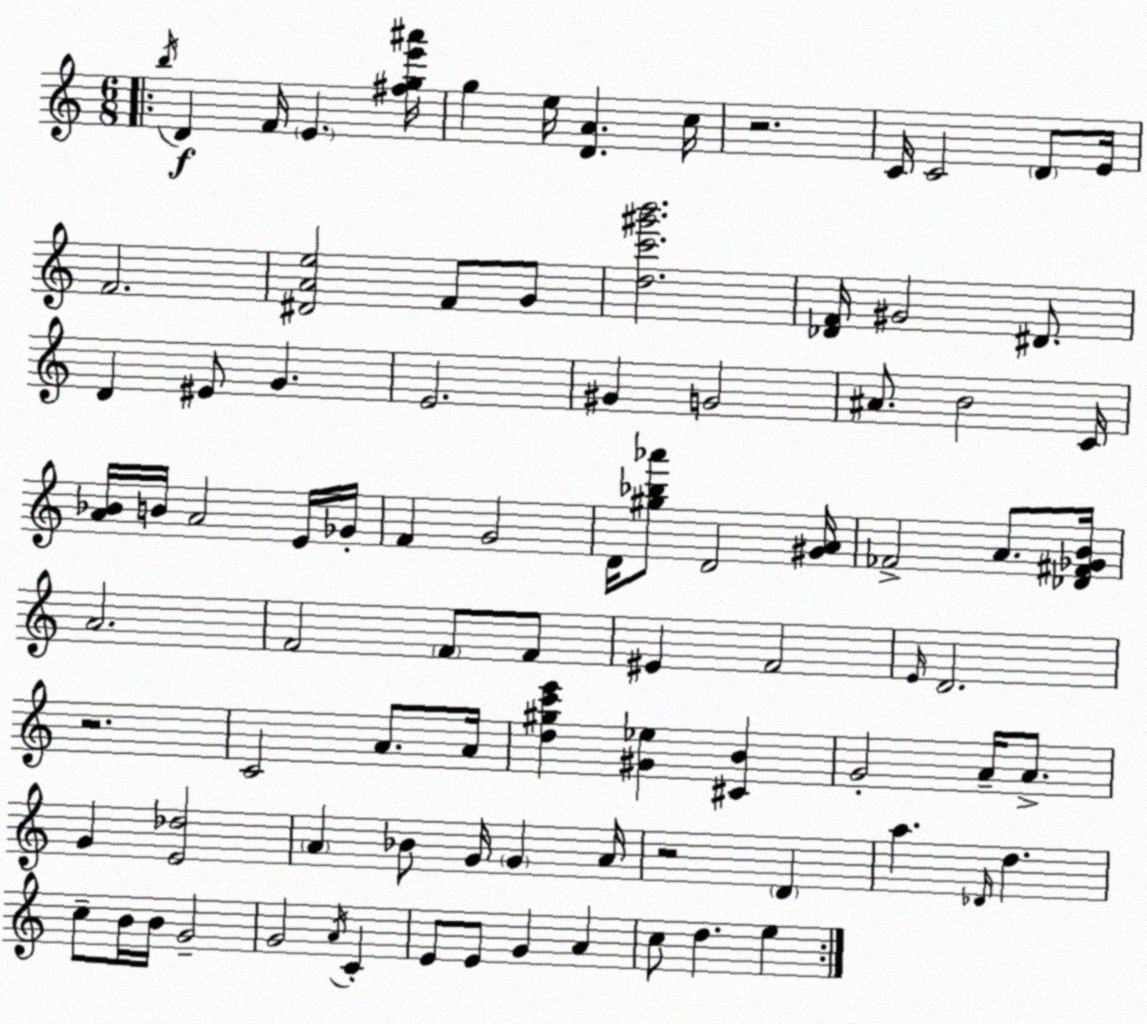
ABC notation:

X:1
T:
M:6/8
L:1/8
K:C
|: {/b/2} !f!D2 F/2 E3 [^fge'^a']/2 | g2 e/2 [DA]3 c/2 | z6 | C/2 C4 D E/2 |
F6 | [^DAe]4 F G | [dc'^g'b']6 | [_DF]/2 ^G4 ^D3/2 |
D2 ^E G3 | E6 | ^G2 =G4 | ^A3/2 B4 C/2 |
[A_B]/2 =B/2 A4 E/2 ._G/2 | F2 G4 | D/2 [^g_b_a'] D4 [^G=A]/2 | !accent!_F4 A3/2 [_D^F_GB]/2 |
A6 | F4 F F | ^E2 F4 | {E/2} D6 |
z6 | C4 A3/2 A/2 | [d^gc'e']2 [^G_e]2 [^CB]2 | .G4 !tenuto!A/2 !accent!A3/2 |
G2 [E_d]4 | A2 _B G/2 G2 A/2 | z4 D2 | a3 {_D/2} =d3 |
!tenuto!c B/2 B/2 !tenuto!G4 | G4 {/A/2} .C2 | E E G2 A2 | c d3 e2 :|